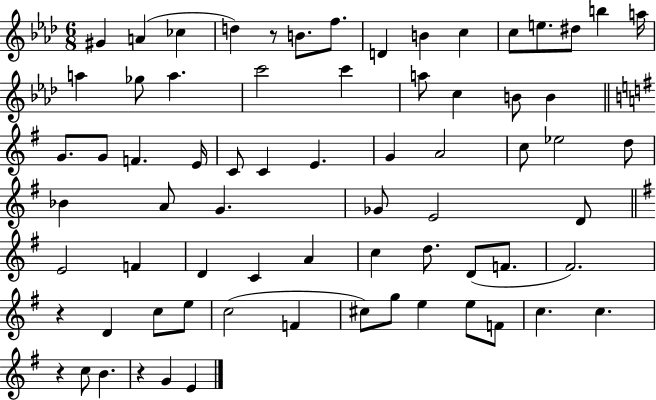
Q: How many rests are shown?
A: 4